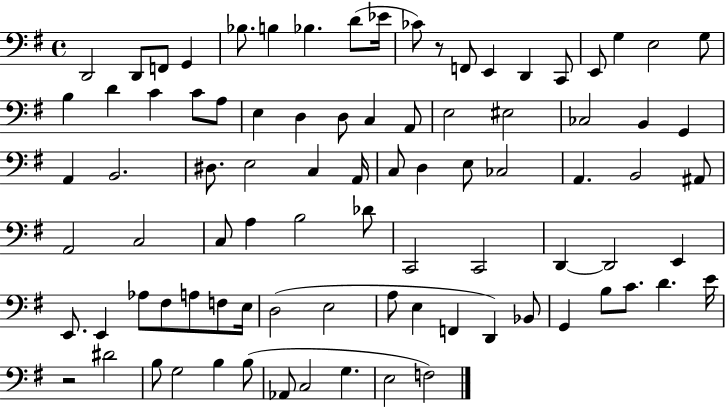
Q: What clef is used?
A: bass